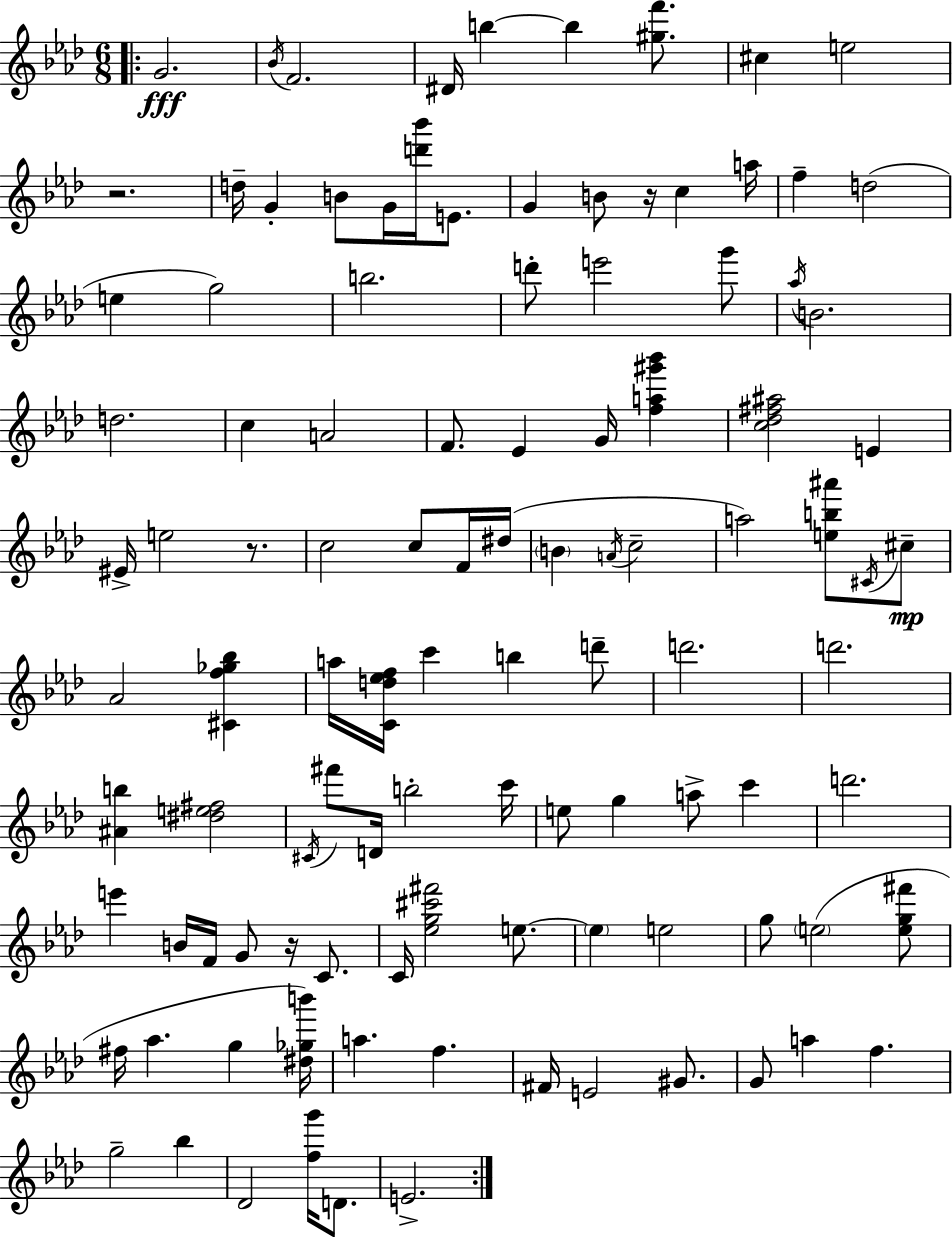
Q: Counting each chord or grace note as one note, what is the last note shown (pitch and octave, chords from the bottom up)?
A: E4